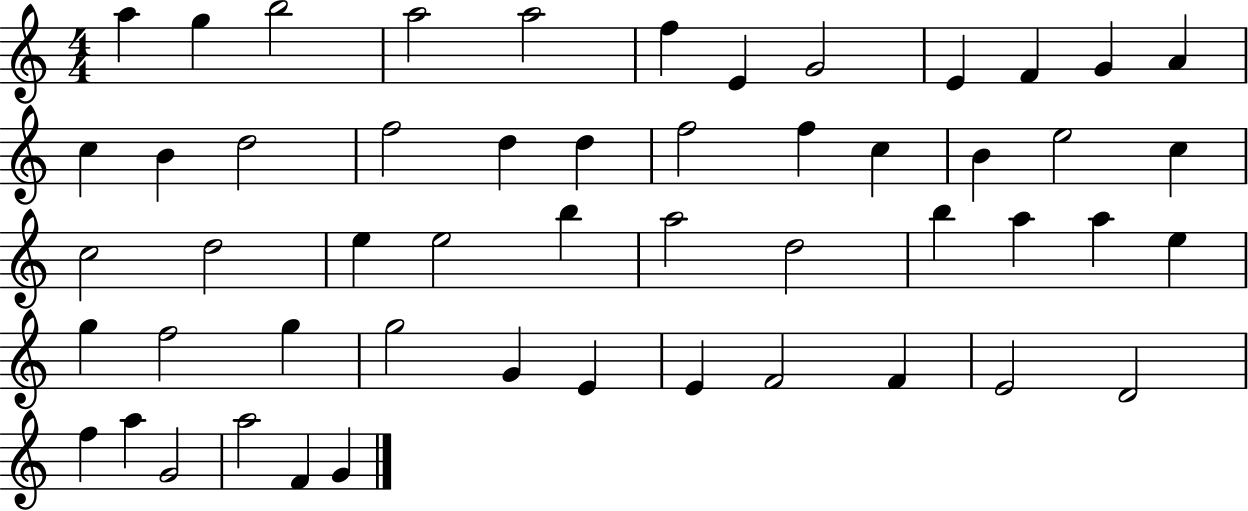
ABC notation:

X:1
T:
M:4/4
L:1/8
K:C
a2 g2 b4 | a4 a4 | f2 E2 G4 | E2 F2 G2 A2 |
c2 B2 d4 | f4 d2 d2 | f4 f2 c2 | B2 e4 c2 |
c4 d4 | e2 e4 b2 | a4 d4 | b2 a2 a2 e2 |
g2 f4 g2 | g4 G2 E2 | E2 F4 F2 | E4 D4 |
f2 a2 G4 | a4 F2 G2 |]